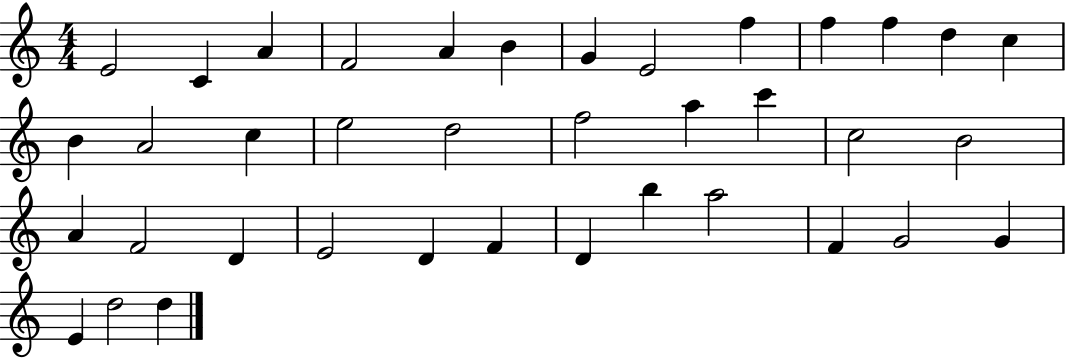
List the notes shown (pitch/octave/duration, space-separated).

E4/h C4/q A4/q F4/h A4/q B4/q G4/q E4/h F5/q F5/q F5/q D5/q C5/q B4/q A4/h C5/q E5/h D5/h F5/h A5/q C6/q C5/h B4/h A4/q F4/h D4/q E4/h D4/q F4/q D4/q B5/q A5/h F4/q G4/h G4/q E4/q D5/h D5/q